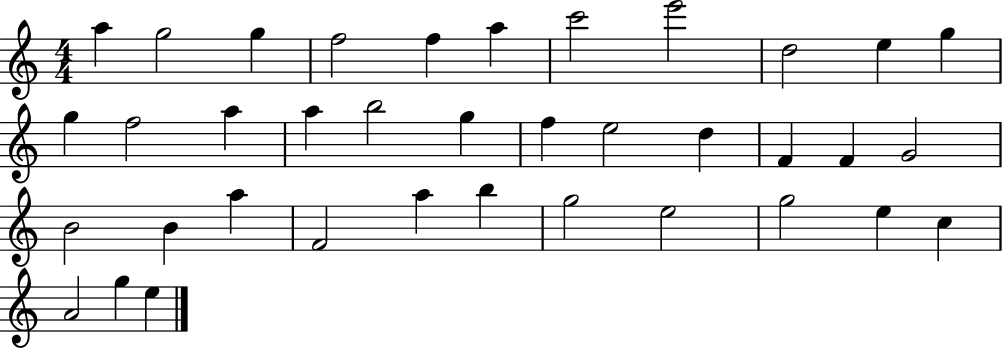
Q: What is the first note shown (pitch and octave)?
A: A5